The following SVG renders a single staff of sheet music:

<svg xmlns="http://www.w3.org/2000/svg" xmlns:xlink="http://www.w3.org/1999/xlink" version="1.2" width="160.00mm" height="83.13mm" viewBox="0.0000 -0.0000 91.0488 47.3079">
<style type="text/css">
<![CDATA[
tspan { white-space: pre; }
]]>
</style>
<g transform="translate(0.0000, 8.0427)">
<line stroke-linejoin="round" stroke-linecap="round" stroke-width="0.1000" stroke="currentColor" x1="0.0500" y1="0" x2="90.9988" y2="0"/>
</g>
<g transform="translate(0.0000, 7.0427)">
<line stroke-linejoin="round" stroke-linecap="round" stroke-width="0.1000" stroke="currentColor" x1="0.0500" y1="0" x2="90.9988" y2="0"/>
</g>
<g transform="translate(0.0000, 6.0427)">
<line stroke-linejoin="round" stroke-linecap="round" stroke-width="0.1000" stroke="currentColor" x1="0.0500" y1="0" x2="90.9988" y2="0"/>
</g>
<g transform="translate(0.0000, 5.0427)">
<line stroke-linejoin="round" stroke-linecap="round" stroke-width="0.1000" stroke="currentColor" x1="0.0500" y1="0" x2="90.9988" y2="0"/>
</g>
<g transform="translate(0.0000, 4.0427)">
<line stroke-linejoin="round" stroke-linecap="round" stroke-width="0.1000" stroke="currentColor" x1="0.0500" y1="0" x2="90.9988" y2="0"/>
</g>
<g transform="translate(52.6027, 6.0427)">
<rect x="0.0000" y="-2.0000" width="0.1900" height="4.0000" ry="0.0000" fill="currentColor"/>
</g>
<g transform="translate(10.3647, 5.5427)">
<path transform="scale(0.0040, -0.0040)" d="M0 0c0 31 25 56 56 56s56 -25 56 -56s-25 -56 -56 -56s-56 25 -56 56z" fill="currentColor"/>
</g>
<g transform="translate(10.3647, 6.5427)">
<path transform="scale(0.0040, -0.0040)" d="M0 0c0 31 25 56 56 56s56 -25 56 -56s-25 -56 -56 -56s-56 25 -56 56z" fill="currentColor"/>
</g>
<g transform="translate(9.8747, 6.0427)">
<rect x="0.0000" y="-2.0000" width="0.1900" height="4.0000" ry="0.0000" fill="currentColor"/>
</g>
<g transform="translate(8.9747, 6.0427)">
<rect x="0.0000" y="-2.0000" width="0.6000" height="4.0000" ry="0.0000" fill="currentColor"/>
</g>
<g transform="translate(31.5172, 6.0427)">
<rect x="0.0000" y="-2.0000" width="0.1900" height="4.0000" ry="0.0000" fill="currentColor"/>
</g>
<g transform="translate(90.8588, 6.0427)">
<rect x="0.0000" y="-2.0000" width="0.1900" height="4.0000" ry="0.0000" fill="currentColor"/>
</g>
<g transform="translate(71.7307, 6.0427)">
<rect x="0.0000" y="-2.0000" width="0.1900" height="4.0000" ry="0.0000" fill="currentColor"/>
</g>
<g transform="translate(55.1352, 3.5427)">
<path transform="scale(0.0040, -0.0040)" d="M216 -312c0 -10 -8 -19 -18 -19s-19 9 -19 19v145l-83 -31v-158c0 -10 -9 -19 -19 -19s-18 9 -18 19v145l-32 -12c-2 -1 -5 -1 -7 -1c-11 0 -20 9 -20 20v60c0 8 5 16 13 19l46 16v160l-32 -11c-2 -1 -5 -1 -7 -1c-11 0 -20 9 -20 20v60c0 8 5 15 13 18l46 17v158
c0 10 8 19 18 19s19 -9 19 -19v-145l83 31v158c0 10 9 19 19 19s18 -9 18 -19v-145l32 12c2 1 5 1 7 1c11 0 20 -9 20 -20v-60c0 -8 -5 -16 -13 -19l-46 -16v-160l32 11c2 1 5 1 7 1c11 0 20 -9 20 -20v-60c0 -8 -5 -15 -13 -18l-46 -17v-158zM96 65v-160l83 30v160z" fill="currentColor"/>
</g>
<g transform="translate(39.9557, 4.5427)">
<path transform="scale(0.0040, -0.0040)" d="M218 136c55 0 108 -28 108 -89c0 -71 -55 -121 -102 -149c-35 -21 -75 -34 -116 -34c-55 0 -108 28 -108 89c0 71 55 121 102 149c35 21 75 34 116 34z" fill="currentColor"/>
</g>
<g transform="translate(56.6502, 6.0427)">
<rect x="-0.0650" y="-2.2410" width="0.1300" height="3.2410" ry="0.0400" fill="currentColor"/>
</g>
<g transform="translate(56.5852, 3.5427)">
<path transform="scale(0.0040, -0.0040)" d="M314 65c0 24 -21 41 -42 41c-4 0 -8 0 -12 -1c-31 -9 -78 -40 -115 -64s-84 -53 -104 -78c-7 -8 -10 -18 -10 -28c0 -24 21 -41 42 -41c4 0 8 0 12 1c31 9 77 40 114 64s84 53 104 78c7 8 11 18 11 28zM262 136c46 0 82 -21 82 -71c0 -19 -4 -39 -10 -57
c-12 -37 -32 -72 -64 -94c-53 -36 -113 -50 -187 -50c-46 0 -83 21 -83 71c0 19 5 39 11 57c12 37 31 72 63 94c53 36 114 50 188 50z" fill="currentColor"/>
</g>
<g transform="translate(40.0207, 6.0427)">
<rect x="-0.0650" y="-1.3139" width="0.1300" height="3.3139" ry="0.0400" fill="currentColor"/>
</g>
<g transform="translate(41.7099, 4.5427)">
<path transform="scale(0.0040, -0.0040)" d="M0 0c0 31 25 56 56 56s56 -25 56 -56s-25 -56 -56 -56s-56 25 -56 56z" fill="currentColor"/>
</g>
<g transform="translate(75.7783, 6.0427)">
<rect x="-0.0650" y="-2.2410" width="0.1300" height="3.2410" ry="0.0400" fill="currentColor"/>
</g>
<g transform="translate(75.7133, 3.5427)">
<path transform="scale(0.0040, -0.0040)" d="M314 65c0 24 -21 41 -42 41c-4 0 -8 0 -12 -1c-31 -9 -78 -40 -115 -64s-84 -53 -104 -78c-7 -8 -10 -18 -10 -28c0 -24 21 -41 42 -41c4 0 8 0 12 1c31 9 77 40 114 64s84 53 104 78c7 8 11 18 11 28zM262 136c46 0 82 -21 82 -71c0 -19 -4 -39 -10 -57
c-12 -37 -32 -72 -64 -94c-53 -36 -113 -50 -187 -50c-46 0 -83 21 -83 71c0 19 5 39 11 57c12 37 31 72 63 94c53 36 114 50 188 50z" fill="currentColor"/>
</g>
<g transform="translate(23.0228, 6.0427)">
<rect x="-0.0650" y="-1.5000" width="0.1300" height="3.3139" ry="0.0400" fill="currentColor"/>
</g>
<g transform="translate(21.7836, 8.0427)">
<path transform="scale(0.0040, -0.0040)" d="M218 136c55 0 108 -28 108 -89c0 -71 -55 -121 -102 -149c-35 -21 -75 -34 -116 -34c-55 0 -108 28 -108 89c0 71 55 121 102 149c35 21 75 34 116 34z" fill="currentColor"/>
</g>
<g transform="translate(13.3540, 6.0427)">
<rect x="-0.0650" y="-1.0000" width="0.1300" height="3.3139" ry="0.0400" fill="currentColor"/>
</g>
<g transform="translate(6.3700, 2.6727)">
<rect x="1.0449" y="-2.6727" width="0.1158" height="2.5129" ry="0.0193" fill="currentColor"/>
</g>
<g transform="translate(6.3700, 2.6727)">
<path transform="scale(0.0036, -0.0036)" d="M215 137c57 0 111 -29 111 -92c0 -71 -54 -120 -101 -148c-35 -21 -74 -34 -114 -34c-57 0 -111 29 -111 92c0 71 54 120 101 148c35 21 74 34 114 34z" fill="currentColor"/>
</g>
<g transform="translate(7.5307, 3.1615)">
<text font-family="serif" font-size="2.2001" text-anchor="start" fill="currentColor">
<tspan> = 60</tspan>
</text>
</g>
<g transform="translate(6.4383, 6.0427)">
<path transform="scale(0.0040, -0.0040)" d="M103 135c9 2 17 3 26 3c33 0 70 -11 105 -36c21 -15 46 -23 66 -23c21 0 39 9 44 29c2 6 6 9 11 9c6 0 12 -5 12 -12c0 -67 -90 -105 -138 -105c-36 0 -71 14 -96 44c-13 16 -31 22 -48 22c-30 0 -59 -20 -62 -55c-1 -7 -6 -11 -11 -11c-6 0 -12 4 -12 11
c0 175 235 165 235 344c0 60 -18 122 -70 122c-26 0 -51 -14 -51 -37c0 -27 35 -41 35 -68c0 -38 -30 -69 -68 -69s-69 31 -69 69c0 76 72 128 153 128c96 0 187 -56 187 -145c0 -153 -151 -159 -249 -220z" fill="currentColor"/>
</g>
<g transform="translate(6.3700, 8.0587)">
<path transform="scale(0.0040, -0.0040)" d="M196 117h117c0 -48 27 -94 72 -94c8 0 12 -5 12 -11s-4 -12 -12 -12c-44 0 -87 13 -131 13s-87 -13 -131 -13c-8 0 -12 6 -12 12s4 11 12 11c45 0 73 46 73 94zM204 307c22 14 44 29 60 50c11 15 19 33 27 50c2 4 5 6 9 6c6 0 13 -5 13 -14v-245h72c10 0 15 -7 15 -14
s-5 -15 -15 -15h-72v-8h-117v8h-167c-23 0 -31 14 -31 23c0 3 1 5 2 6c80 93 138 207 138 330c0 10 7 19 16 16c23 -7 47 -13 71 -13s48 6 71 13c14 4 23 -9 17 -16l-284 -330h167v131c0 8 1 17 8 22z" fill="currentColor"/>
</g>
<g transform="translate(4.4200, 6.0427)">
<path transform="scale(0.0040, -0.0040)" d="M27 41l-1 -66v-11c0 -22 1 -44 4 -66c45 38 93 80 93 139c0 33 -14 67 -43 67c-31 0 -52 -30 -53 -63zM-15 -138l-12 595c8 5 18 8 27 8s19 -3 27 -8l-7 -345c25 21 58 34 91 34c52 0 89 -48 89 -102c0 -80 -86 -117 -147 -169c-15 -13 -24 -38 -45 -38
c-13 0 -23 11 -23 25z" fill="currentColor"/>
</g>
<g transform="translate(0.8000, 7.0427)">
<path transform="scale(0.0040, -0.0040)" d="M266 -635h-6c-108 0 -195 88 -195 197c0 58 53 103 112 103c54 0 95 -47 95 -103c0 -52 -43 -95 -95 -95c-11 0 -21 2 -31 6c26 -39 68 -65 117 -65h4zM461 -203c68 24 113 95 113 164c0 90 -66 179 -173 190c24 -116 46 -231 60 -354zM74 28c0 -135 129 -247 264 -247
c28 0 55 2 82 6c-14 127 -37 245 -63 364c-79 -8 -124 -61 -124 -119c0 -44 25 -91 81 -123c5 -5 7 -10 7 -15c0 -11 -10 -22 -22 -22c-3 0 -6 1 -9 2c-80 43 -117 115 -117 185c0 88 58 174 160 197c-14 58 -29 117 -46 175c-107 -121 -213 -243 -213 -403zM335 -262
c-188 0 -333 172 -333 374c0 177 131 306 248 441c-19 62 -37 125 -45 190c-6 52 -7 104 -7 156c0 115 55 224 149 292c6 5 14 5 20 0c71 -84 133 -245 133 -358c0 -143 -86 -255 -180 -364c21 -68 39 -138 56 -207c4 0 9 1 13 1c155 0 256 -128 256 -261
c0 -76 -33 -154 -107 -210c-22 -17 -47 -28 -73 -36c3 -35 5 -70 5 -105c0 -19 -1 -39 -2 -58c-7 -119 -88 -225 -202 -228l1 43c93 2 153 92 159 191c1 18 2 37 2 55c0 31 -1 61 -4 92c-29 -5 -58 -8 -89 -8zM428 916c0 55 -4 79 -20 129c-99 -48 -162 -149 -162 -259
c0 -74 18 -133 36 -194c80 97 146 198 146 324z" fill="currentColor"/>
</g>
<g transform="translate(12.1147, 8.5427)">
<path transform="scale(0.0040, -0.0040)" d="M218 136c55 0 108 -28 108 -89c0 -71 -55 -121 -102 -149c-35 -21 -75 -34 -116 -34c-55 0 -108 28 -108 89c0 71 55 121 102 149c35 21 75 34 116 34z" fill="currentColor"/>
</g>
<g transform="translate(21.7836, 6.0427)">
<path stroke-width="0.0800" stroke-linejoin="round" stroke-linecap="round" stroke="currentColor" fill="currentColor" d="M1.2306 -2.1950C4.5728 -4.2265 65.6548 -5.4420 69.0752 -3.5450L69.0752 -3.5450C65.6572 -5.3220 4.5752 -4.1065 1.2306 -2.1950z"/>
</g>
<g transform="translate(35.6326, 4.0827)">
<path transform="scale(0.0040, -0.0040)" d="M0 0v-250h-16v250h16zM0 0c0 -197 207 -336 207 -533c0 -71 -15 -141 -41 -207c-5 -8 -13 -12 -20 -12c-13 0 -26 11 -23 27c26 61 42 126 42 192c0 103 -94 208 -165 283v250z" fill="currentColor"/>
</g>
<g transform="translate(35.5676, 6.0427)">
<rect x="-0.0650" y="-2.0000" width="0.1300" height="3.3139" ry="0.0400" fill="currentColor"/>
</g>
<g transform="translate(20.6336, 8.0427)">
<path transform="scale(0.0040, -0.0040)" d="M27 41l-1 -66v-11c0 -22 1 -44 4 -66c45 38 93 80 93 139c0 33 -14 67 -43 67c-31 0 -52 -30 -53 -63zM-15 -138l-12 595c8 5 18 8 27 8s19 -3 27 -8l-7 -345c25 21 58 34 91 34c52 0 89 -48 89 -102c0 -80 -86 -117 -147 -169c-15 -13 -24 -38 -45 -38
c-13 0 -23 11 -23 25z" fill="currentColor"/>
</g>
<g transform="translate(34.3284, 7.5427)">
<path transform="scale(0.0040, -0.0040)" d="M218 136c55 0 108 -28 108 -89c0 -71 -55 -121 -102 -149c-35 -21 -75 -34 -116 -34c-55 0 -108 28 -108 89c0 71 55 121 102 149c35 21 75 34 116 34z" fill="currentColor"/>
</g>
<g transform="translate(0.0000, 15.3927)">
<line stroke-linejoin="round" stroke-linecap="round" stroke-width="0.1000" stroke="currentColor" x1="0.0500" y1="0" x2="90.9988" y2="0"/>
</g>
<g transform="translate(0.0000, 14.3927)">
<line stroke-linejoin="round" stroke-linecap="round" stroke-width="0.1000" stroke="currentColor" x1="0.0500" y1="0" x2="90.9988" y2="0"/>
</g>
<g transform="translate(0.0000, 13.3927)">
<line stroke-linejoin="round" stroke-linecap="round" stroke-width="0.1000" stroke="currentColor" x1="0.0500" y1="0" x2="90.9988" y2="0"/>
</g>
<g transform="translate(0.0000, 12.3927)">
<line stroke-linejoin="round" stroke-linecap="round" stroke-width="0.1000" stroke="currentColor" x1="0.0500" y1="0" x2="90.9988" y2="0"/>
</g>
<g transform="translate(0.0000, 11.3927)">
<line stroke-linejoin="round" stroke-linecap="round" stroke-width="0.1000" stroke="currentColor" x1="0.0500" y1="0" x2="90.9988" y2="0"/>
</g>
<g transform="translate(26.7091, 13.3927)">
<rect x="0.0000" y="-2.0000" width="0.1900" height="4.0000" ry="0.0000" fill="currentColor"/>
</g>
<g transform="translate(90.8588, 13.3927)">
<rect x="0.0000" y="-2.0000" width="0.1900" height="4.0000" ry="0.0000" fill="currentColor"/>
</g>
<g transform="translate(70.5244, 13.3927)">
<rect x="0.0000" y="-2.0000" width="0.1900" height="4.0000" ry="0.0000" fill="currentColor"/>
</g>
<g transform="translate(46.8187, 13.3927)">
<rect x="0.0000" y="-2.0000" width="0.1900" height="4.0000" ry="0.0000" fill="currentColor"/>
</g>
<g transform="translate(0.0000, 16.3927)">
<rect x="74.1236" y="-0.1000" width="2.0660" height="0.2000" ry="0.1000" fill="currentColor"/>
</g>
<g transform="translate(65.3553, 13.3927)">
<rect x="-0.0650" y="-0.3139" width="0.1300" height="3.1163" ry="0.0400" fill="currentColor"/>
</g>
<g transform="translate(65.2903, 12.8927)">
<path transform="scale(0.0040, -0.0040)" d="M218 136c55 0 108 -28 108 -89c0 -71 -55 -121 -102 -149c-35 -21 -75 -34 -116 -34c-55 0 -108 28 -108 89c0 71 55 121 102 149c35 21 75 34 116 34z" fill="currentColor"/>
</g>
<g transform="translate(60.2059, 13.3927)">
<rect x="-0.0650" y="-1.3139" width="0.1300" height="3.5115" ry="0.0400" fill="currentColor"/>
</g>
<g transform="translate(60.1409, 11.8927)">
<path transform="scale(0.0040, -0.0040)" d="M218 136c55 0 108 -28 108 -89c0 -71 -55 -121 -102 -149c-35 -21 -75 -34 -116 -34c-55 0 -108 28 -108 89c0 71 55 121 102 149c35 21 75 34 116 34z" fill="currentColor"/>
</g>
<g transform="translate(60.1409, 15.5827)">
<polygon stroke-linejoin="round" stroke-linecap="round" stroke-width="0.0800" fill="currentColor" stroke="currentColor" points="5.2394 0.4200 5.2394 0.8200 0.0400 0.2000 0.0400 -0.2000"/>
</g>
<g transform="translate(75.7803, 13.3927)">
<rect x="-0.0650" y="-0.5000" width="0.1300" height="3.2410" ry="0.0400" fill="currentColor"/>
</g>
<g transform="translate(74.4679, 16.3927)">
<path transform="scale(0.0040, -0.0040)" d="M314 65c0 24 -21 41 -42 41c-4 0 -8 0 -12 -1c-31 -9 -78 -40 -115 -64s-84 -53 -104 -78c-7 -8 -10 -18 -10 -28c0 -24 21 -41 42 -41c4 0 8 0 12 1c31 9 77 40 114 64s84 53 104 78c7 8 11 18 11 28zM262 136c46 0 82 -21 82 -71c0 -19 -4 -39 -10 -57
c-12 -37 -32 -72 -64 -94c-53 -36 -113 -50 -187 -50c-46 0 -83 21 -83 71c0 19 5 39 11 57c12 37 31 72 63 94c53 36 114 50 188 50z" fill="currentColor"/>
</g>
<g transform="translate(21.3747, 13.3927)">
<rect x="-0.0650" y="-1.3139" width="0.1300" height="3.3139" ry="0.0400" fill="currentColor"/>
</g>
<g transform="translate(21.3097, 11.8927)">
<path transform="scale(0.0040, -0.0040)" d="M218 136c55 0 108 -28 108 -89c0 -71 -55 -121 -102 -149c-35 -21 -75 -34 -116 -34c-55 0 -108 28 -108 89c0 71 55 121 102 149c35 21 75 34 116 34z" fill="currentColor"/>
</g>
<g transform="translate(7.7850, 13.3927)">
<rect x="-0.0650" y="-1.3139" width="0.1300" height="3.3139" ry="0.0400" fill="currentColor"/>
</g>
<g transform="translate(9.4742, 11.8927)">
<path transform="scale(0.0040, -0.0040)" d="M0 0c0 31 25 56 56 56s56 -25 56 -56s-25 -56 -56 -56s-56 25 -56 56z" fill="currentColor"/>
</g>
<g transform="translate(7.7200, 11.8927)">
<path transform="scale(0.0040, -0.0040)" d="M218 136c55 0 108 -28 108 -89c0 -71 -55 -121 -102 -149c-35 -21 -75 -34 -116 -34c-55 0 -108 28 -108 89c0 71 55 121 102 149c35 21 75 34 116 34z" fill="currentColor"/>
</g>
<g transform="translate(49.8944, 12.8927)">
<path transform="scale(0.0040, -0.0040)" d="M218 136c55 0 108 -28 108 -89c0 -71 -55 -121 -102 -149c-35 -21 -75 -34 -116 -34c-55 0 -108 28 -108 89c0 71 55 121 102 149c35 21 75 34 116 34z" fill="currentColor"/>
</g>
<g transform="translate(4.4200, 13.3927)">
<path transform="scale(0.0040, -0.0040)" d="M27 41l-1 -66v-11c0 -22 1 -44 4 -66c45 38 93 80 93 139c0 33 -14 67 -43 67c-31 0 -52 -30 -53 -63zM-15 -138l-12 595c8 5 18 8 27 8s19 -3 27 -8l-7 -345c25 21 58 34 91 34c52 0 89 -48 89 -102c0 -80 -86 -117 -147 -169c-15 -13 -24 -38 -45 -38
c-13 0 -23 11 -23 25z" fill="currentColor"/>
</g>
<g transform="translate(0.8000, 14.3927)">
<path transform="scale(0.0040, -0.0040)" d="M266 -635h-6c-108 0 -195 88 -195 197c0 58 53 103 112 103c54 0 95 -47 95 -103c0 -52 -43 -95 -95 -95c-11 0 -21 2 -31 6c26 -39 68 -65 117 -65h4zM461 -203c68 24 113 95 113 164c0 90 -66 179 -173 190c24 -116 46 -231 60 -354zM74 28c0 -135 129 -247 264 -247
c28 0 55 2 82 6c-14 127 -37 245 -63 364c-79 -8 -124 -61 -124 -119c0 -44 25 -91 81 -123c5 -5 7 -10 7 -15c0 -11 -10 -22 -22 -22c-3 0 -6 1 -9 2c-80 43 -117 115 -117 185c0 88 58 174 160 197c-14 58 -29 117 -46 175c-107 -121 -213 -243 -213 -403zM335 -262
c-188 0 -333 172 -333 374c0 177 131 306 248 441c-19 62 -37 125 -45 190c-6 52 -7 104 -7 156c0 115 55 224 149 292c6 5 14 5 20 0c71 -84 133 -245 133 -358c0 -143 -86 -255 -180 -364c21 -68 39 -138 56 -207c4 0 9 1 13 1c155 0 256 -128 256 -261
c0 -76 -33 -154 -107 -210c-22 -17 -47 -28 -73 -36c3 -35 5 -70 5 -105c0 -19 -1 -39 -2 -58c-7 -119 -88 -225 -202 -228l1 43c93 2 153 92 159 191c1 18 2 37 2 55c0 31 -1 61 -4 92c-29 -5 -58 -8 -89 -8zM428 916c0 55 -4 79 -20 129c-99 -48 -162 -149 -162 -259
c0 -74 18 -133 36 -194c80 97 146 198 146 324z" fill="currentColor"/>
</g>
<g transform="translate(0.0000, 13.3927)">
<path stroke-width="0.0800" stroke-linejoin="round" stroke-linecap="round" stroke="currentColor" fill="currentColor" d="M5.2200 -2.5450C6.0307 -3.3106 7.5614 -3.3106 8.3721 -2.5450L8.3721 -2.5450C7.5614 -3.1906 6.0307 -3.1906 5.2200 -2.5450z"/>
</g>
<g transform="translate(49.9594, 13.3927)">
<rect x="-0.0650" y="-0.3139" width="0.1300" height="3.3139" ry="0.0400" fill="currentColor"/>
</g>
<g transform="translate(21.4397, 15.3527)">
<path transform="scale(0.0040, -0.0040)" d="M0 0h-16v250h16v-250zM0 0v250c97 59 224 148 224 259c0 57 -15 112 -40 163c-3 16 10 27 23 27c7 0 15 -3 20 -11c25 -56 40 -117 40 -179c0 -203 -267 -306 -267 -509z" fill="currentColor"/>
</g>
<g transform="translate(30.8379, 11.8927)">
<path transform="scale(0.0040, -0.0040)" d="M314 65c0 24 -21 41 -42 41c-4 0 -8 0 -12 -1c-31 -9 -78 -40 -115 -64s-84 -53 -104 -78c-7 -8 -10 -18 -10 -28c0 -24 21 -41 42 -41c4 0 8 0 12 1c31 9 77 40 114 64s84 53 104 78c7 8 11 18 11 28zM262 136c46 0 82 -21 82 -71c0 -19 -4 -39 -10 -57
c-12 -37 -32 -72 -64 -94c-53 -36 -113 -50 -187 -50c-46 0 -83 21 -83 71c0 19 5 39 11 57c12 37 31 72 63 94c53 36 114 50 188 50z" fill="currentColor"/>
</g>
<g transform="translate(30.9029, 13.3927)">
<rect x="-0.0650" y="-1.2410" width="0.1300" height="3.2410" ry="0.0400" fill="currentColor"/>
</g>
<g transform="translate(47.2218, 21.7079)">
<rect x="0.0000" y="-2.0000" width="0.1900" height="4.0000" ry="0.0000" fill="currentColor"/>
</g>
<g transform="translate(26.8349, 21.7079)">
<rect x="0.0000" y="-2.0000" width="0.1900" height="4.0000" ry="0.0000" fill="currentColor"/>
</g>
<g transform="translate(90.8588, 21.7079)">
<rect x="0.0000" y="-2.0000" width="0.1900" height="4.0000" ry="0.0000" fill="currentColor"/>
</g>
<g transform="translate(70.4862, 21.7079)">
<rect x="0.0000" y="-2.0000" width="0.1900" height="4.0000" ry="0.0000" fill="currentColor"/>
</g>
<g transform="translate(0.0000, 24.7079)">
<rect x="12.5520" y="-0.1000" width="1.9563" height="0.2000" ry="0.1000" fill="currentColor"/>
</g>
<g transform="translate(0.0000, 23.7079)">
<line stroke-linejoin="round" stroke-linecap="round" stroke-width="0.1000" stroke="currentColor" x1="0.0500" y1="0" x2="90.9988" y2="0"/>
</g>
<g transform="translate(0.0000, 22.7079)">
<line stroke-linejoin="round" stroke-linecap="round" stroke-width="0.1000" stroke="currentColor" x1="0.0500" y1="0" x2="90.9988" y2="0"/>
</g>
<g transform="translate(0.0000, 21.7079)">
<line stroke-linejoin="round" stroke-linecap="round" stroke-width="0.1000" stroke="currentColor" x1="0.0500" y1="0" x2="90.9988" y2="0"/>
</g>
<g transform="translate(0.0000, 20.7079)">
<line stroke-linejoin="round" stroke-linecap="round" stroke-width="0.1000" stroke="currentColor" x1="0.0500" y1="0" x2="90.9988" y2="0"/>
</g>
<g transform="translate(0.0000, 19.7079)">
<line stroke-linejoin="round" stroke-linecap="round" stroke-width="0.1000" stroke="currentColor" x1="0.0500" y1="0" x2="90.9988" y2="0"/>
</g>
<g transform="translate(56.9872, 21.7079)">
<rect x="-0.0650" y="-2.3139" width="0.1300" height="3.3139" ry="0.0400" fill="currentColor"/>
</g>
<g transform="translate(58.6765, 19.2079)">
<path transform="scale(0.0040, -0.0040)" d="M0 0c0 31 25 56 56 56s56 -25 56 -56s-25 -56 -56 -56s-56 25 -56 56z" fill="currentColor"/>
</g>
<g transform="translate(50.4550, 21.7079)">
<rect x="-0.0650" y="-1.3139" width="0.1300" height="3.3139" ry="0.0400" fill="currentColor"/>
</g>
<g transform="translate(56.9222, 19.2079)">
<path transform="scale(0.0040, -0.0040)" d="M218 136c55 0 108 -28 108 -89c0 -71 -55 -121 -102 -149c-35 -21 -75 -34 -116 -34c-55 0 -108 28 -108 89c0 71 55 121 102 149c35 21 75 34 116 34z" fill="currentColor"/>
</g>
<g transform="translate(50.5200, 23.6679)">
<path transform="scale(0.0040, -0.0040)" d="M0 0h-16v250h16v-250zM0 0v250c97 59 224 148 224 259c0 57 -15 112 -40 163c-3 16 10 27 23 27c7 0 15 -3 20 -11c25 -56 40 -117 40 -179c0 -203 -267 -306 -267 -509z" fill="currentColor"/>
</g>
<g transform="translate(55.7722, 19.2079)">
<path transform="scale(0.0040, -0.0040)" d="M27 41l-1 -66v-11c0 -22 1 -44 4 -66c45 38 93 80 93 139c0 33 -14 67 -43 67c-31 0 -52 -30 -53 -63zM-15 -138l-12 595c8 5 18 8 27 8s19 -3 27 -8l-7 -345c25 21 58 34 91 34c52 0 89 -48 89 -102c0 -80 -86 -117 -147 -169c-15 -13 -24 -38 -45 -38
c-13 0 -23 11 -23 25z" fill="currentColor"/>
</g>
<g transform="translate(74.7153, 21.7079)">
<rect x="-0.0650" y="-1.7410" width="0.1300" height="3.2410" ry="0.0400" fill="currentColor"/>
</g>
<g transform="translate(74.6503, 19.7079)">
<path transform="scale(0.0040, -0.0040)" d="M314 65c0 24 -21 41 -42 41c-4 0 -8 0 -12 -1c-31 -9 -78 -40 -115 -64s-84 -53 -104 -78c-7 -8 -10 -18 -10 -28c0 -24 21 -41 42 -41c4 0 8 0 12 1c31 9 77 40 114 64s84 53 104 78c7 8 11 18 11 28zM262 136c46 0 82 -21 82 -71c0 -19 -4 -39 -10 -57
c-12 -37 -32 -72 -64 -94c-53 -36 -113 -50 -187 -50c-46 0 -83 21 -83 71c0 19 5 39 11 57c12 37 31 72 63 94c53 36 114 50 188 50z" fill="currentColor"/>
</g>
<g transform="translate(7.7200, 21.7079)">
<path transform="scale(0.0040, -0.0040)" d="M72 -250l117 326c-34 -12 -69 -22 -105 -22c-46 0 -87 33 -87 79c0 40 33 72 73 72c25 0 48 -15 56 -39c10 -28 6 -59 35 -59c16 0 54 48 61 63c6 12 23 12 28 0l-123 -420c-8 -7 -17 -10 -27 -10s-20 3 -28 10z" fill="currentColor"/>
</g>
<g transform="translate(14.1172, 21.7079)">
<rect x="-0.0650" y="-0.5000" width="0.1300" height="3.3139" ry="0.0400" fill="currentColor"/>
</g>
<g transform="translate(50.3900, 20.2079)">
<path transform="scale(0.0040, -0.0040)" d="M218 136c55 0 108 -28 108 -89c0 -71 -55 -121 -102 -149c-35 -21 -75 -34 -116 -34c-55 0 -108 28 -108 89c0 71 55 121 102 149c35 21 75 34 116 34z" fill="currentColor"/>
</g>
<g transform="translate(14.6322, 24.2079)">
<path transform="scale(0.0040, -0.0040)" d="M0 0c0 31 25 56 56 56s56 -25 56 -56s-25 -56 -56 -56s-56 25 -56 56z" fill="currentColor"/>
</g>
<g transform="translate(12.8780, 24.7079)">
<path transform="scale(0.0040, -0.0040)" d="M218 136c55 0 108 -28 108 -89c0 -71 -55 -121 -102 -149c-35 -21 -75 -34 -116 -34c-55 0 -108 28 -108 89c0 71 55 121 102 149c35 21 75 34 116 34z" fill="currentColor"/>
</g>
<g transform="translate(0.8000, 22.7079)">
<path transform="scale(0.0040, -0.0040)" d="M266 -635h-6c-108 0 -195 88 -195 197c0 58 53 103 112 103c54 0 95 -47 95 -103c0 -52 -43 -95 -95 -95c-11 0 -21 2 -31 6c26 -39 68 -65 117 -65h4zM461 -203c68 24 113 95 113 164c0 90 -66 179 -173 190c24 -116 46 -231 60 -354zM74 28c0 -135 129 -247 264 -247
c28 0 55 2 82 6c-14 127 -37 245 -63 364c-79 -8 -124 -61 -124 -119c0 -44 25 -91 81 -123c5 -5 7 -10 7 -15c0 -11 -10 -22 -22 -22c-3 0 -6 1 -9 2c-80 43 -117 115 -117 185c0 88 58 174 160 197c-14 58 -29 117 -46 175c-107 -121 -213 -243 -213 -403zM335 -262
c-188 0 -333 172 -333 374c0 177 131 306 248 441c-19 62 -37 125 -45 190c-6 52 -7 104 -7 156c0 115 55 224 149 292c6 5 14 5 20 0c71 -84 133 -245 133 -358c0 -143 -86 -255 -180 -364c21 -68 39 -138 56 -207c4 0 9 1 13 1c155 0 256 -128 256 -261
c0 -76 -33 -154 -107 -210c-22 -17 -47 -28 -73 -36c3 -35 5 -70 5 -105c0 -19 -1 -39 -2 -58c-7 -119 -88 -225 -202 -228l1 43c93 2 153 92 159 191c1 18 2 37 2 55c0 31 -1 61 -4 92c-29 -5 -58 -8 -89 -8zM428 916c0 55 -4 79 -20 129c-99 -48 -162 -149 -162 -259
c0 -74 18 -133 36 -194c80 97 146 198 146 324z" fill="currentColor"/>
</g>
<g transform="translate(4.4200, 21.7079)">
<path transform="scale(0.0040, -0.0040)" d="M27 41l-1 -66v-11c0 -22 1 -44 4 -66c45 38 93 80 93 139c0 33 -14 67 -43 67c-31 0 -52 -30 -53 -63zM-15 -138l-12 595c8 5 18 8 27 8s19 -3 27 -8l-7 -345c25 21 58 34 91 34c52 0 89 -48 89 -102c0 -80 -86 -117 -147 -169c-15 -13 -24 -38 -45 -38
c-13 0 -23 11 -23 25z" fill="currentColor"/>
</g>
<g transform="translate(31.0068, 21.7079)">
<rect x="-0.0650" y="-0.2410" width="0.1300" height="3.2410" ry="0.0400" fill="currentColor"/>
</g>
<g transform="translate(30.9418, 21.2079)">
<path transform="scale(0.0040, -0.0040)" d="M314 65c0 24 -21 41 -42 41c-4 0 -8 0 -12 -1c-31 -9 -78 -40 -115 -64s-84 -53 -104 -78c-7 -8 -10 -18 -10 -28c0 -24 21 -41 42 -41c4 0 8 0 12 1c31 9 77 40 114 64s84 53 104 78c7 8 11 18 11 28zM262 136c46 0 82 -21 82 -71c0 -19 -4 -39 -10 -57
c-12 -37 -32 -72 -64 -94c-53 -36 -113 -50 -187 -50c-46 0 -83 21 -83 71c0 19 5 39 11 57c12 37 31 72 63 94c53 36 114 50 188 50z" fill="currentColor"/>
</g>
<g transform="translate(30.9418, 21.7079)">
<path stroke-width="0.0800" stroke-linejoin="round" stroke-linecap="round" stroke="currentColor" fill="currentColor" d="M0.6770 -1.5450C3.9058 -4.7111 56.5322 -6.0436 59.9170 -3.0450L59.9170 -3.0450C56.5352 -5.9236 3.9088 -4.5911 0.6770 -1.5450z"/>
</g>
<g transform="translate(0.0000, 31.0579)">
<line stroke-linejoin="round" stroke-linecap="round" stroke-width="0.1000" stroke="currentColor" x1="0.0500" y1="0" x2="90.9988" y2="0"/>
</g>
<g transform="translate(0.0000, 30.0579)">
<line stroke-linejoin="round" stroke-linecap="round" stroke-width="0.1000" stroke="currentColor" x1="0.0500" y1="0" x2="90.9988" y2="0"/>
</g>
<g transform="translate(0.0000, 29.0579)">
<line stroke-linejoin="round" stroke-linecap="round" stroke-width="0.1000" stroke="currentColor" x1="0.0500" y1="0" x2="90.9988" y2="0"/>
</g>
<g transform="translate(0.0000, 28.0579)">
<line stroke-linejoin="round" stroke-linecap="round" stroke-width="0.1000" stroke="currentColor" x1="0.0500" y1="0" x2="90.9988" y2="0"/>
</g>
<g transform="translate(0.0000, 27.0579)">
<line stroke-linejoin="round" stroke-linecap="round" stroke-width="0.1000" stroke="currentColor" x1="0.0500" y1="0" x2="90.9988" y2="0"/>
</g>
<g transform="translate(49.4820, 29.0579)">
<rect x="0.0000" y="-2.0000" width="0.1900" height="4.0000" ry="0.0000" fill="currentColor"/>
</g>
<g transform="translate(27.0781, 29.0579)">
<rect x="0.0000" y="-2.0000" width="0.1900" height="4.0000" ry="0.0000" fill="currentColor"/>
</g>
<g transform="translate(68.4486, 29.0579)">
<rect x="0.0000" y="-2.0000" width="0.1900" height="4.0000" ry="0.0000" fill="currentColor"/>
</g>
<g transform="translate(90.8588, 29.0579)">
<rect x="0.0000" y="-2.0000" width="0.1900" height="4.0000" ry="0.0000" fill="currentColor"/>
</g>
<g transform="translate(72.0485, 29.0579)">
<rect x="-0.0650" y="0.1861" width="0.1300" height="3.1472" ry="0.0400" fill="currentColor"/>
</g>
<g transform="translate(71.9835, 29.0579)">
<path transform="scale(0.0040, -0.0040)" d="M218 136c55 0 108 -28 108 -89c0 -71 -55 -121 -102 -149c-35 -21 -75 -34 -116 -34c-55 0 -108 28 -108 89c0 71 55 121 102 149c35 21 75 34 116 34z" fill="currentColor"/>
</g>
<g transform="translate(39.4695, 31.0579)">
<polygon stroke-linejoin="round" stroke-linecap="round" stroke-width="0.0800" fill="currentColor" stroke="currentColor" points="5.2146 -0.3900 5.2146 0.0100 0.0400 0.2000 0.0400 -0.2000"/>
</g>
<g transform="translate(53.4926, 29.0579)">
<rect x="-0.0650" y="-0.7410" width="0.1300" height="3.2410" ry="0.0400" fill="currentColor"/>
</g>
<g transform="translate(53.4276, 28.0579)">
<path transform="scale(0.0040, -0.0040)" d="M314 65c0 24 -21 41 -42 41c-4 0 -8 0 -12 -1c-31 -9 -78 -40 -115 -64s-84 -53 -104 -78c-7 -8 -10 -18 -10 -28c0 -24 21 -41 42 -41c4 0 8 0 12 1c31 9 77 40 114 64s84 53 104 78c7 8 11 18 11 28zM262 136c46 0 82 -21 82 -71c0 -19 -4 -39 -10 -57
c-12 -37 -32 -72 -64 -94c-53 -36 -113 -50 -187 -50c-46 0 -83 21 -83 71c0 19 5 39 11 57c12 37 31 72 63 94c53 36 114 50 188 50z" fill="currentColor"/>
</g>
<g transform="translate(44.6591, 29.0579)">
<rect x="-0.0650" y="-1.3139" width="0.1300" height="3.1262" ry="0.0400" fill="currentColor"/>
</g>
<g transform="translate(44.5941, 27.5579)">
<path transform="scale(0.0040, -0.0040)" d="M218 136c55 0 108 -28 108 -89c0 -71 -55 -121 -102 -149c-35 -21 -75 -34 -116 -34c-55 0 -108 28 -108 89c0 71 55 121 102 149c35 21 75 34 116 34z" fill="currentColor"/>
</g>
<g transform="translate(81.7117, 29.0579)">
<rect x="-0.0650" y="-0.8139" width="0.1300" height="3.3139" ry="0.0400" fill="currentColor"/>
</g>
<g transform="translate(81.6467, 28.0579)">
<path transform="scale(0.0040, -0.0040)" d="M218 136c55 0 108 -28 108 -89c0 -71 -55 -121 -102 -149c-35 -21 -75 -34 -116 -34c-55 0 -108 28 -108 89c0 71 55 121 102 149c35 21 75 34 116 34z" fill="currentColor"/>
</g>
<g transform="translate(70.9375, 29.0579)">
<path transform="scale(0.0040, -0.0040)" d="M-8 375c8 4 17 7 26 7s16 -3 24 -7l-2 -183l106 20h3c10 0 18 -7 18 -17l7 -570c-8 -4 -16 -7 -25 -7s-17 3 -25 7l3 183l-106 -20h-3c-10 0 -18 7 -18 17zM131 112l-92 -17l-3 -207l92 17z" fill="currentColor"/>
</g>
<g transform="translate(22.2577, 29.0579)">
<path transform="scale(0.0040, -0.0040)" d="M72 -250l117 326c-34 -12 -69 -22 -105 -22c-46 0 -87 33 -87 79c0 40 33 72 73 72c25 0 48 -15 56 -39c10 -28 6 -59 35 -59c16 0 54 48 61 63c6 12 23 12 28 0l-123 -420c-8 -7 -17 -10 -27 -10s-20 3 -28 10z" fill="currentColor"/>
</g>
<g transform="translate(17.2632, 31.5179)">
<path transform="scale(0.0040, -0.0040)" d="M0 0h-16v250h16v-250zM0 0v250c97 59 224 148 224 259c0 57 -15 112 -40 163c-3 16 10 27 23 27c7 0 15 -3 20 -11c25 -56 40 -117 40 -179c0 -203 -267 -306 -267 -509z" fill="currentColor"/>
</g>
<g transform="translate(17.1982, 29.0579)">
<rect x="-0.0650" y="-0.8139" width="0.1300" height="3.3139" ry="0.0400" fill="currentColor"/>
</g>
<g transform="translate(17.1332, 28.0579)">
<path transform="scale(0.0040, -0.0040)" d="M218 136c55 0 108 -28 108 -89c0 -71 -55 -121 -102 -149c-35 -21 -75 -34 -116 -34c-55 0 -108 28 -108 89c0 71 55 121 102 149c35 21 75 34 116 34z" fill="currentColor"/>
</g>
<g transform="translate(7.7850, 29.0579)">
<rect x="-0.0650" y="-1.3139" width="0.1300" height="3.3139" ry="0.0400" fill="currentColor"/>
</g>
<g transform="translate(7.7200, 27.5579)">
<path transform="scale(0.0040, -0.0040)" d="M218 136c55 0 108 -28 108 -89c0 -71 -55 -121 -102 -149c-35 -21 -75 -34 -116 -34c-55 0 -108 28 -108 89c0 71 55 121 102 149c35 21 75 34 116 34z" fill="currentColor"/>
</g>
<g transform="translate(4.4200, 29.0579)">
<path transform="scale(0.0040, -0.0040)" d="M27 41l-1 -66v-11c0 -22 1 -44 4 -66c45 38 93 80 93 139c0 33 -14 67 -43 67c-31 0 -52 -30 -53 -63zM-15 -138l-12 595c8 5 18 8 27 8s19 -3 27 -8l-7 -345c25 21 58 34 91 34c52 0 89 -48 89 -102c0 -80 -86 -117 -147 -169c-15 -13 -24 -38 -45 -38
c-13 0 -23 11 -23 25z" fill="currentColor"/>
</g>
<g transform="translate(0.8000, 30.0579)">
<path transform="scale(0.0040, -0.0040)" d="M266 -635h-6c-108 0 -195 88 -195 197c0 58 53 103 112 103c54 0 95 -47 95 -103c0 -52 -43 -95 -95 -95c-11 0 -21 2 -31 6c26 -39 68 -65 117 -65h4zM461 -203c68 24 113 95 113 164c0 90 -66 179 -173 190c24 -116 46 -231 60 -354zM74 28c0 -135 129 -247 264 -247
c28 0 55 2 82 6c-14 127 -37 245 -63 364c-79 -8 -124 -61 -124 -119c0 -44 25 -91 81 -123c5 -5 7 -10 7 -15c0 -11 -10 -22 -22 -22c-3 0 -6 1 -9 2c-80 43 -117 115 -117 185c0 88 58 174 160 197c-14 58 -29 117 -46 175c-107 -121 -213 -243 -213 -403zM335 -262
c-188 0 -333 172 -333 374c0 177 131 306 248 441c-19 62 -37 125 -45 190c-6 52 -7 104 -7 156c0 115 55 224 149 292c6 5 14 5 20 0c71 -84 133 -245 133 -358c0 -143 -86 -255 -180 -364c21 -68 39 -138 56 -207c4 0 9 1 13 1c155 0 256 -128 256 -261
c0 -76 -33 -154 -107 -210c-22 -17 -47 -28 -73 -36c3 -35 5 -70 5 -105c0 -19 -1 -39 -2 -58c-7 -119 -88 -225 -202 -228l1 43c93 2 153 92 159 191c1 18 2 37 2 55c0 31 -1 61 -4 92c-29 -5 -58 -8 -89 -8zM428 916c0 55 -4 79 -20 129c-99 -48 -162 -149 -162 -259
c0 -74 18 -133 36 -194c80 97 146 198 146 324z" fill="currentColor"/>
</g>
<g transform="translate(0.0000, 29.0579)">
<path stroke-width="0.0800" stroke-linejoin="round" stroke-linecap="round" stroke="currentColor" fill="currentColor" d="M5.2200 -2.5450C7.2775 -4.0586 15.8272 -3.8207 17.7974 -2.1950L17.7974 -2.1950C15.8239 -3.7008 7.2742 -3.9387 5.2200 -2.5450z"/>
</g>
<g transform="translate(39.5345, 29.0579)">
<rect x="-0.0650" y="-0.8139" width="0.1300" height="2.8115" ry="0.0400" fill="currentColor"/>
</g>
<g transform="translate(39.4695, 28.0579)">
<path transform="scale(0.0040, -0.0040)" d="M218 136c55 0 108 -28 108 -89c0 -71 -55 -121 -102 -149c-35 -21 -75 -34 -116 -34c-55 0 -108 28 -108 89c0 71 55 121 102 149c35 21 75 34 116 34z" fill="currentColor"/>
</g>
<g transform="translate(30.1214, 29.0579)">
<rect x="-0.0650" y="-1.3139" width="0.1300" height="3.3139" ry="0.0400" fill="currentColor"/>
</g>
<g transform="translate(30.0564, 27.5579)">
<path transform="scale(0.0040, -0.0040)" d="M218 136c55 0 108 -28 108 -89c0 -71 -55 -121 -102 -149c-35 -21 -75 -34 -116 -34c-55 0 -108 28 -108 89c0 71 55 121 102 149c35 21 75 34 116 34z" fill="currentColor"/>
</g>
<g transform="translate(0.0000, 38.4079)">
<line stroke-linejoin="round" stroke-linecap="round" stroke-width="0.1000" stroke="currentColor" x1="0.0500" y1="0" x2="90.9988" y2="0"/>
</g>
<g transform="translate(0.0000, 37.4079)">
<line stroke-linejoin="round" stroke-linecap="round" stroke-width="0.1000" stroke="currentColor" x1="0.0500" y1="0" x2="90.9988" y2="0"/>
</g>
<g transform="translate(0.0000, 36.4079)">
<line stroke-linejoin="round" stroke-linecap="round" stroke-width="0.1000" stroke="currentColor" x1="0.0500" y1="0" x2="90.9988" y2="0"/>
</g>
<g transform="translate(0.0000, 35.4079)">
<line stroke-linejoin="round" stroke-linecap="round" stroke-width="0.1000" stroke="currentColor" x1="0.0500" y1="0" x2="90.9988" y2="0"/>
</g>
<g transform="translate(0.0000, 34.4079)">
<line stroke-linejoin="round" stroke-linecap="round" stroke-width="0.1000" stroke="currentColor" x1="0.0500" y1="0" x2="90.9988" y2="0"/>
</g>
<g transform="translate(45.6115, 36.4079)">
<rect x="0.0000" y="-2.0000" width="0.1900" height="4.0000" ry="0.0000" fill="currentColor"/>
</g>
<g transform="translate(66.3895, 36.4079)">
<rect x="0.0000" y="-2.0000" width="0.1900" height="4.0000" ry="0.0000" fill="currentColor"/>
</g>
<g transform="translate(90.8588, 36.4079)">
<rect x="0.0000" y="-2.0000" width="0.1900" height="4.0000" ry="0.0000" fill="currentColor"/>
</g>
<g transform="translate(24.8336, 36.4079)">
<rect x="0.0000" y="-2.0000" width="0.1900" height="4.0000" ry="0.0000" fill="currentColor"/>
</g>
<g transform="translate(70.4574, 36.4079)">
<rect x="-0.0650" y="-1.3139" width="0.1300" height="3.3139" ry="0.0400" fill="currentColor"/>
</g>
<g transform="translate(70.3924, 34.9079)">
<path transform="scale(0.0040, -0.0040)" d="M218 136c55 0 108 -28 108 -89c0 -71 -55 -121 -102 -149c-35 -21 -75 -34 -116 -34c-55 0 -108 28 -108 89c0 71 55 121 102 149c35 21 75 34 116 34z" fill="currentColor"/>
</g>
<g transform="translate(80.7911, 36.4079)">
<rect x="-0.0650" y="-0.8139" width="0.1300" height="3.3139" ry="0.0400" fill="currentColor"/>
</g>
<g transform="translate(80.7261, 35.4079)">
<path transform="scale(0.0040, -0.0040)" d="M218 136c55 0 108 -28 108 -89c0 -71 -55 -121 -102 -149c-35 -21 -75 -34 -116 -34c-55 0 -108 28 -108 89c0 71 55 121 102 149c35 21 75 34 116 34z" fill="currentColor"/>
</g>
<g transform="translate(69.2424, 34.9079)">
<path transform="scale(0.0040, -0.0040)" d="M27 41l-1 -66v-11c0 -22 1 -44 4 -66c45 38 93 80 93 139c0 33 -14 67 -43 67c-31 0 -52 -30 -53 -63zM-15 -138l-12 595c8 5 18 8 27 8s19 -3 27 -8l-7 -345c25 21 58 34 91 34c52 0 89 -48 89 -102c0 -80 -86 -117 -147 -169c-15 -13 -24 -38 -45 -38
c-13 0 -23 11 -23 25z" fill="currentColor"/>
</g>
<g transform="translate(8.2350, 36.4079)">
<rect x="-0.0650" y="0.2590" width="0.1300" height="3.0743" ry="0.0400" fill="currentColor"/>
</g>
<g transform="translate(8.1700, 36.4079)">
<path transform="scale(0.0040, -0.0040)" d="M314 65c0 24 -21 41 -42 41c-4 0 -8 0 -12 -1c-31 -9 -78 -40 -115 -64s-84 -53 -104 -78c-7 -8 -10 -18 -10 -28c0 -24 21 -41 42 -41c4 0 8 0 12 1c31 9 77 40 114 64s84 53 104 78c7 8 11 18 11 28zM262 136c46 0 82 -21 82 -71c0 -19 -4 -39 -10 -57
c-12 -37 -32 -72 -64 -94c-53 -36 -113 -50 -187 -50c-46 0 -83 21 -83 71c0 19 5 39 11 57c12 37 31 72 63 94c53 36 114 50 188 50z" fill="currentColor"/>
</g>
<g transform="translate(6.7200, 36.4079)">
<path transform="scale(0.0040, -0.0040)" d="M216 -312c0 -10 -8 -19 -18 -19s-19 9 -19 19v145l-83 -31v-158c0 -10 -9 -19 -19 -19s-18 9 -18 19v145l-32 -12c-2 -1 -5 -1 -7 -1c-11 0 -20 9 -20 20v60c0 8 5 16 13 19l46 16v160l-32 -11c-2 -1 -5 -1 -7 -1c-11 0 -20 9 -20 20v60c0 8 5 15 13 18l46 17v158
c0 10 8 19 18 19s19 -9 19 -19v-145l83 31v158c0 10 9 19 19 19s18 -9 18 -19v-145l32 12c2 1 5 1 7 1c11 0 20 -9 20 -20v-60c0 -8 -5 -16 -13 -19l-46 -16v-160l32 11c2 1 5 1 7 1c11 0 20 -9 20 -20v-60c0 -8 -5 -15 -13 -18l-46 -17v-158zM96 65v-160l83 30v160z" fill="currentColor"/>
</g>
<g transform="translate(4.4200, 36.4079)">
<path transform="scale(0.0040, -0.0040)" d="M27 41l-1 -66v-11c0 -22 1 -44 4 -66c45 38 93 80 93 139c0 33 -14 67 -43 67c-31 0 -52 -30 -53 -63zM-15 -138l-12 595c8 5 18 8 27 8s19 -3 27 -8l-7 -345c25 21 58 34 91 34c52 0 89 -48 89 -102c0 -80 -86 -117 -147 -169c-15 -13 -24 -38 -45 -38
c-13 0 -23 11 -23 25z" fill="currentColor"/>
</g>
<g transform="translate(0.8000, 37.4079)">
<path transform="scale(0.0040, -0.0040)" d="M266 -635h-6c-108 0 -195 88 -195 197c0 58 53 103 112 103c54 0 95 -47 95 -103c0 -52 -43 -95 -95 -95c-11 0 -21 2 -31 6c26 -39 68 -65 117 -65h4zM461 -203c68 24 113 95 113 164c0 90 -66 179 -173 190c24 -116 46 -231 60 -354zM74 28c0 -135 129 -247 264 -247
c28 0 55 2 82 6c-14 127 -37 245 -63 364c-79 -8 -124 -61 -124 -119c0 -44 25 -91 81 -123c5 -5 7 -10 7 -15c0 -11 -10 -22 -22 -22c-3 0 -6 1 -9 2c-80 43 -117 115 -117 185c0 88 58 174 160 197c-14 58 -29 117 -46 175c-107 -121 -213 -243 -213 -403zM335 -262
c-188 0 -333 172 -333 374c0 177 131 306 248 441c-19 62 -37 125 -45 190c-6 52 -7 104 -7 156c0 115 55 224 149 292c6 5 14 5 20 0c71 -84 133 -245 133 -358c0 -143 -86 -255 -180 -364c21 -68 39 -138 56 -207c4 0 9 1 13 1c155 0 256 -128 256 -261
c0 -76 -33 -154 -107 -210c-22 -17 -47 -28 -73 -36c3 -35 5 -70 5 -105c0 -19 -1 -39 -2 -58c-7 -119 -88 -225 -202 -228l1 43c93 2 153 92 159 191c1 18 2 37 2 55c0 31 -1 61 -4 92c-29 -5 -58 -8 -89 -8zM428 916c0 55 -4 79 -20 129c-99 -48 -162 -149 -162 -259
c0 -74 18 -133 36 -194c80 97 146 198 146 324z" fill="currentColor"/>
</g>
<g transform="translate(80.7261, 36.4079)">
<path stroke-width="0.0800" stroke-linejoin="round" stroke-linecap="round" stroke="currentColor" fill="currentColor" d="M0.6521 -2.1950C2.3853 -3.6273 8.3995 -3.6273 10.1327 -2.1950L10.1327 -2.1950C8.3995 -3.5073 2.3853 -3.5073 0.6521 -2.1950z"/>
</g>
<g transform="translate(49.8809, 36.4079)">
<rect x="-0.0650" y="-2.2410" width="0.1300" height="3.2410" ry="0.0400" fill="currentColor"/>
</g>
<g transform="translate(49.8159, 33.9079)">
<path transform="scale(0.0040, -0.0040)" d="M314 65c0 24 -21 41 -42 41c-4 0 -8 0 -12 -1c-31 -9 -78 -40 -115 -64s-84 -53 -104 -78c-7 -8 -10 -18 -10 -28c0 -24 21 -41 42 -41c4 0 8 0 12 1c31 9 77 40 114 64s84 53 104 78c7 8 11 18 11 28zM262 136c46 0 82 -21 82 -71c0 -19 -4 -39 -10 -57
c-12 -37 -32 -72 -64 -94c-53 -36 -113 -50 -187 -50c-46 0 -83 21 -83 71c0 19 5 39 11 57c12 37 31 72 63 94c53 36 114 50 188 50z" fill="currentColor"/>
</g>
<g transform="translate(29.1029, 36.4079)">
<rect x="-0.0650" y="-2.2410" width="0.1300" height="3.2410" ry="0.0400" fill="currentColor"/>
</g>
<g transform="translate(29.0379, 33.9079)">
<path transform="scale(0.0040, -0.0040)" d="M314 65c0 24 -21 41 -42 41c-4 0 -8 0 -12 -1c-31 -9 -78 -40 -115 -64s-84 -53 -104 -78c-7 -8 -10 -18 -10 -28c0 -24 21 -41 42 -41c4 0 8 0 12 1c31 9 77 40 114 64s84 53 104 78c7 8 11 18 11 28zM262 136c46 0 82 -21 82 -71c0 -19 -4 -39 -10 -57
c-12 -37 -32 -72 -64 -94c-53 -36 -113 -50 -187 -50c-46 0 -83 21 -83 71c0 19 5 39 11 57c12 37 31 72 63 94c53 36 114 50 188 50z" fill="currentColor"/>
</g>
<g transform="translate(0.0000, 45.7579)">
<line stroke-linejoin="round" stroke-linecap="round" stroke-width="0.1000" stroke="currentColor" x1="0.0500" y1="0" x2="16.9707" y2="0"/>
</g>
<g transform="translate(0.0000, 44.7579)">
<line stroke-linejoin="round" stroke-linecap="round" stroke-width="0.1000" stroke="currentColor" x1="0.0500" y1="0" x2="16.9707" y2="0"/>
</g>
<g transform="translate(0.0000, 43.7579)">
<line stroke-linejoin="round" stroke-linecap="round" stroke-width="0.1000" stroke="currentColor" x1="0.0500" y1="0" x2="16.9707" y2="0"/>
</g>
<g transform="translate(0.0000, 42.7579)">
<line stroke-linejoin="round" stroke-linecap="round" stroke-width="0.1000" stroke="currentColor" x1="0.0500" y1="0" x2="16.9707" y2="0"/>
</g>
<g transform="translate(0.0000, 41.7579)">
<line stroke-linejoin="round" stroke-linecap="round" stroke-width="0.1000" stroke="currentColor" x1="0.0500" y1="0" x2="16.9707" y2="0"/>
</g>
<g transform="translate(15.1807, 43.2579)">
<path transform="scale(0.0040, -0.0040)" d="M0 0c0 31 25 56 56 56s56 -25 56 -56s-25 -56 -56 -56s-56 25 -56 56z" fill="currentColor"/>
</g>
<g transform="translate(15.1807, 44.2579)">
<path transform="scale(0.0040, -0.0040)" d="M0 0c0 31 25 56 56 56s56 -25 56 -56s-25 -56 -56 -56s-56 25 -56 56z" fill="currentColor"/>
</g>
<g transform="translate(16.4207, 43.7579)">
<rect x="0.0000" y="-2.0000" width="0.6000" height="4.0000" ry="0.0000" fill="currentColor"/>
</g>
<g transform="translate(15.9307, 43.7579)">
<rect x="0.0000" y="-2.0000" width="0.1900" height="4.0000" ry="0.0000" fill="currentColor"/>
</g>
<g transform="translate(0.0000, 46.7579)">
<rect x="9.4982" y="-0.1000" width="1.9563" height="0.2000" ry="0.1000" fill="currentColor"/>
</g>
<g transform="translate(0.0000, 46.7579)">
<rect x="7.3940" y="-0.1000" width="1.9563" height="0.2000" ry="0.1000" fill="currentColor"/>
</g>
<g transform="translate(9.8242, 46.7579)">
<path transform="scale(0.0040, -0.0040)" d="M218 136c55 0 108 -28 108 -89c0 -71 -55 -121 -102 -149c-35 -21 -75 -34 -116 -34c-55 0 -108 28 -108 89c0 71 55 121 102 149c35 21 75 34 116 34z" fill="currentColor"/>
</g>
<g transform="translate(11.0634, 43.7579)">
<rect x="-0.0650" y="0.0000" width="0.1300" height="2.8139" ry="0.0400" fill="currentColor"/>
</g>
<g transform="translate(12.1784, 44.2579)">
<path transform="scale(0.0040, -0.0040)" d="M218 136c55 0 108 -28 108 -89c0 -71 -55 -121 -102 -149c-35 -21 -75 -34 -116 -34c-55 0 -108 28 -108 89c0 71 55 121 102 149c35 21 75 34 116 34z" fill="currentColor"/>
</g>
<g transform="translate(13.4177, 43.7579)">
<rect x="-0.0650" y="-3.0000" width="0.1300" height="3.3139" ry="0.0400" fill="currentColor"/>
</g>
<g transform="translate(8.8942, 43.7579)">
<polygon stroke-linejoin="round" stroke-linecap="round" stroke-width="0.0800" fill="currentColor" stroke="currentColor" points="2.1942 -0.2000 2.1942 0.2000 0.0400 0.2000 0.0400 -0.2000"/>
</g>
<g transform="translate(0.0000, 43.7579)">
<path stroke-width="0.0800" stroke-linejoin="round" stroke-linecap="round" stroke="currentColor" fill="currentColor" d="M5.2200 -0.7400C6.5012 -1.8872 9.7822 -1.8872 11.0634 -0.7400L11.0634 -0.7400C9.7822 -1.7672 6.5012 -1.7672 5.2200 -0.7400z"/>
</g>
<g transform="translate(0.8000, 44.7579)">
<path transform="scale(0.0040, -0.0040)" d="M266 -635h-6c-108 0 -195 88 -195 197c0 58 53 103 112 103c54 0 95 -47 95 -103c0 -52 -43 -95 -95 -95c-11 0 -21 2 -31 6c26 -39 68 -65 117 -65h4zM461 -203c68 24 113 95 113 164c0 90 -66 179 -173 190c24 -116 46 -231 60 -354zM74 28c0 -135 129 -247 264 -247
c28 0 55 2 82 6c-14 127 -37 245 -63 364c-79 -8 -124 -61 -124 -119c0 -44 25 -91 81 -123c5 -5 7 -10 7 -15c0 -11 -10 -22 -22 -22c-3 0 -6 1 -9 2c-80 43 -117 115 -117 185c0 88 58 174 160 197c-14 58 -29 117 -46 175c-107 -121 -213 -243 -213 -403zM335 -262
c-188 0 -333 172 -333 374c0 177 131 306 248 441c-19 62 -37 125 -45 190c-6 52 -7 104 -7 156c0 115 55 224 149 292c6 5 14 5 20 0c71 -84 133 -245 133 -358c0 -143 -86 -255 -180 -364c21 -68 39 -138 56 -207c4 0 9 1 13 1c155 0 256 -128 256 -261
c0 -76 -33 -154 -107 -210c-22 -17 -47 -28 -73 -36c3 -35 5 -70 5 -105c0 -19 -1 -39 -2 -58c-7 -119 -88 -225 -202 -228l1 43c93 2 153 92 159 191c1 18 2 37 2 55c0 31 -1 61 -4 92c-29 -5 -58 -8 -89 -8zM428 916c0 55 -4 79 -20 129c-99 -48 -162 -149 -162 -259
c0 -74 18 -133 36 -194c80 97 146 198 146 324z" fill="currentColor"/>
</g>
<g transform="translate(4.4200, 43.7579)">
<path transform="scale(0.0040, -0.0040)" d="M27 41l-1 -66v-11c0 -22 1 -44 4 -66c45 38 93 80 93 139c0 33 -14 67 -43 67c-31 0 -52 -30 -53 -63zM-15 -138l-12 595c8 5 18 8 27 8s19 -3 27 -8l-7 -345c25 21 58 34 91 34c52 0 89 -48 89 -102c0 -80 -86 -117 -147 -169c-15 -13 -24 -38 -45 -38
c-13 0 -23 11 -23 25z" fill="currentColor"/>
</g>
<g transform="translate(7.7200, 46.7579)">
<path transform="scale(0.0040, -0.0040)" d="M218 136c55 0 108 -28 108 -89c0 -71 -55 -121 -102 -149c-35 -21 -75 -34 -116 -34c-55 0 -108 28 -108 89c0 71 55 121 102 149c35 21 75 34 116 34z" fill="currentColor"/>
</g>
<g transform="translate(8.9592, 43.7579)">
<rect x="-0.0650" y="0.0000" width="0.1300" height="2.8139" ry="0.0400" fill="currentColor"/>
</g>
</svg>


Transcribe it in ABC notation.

X:1
T:
M:2/4
L:1/8
Q:1/4=60
K:F
|: D2 (_E2 | F e3 | ^g4 | g4 |
e3) e | e4 | c2 e c | C4 |
z C3 | (c4 | e _g3 | f4 |
e2 d) z | e2 d e | d4 | =B2 d2 |
^B4 | g4 | g4 | _e2 (d2 |
C C) A2 :|